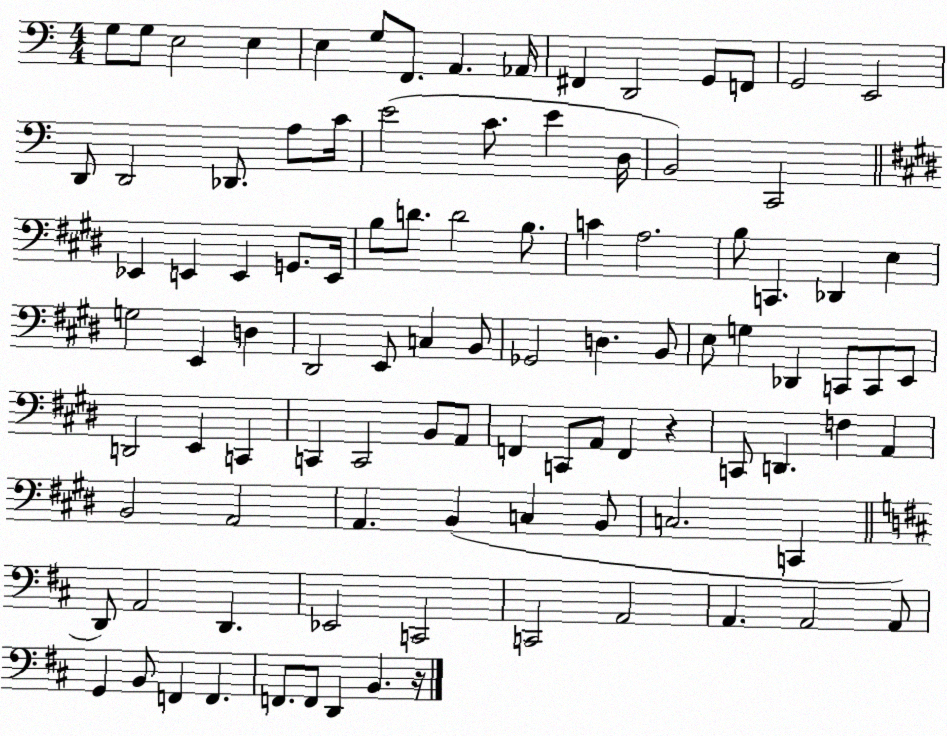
X:1
T:
M:4/4
L:1/8
K:C clef=bass
G, G, E,4 E,2 | E,2 G, F,,3/2 A,,3 _A,,/2 | ^F,,2 D,,4 G,, =F,, | G,,4 E,,4 |
D,, D,,4 _D,,3/2 A, C/2 | (E4 C3/2 E2 D,/2 | B,,4) C,,4 ||
K:E clef=bass
_E,,2 =E,,2 =E,,2 =G,,3/2 =E,,/2 | B, =D3/2 =D4 B,3/2 | =C2 A,6 | B, =C,,3 _D,,2 E,2 |
=G,4 E,,2 =D,2 | D,,4 E,, =C,2 B,, | _G,,4 =D,3 B,, | E, =G,2 _D,,2 =C,, =C,, E,, |
=D,,4 E,,2 =C,,2 | =C,,2 =C,,4 B,, A,, | =F,,2 =C,, A,, =F,,2 z2 | =C,, =D,,3 =F,2 A,,2 |
B,,4 A,,4 | A,,3 (B,,2 =C,2 B,, | =C,6 =C,,2 ||
K:D clef=bass
D,,) A,,4 D,,3 | _E,,4 =C,,4 | =C,,4 A,,4 | A,,3 A,,4 A,, |
G,,2 B,, =F,,2 =F,,3 | =F,,3/2 =F,, D,,2 B,,3 z/2 |]